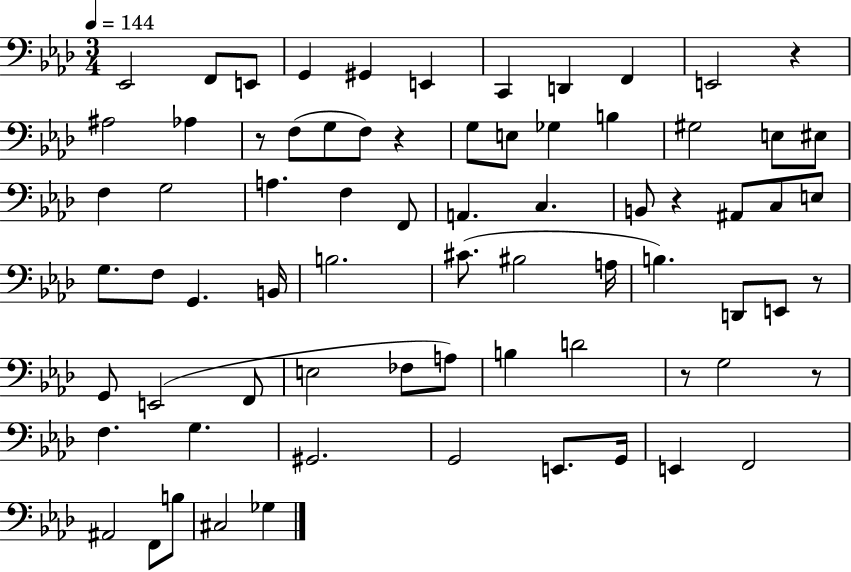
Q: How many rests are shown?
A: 7